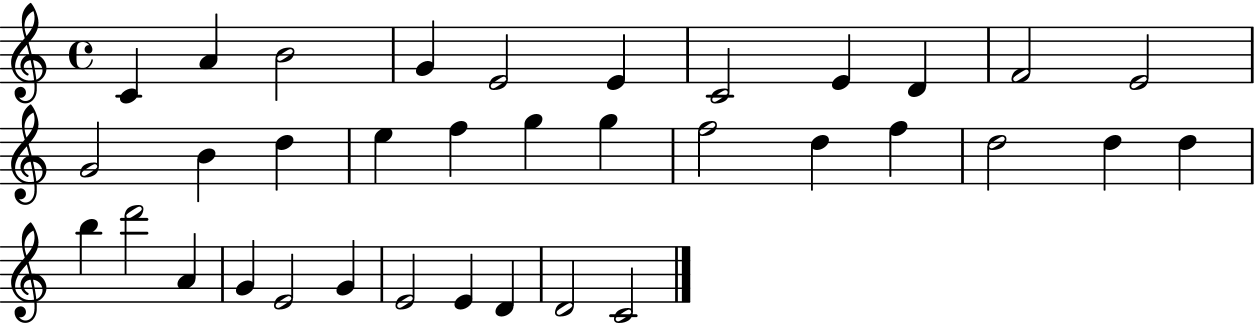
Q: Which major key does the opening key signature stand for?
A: C major